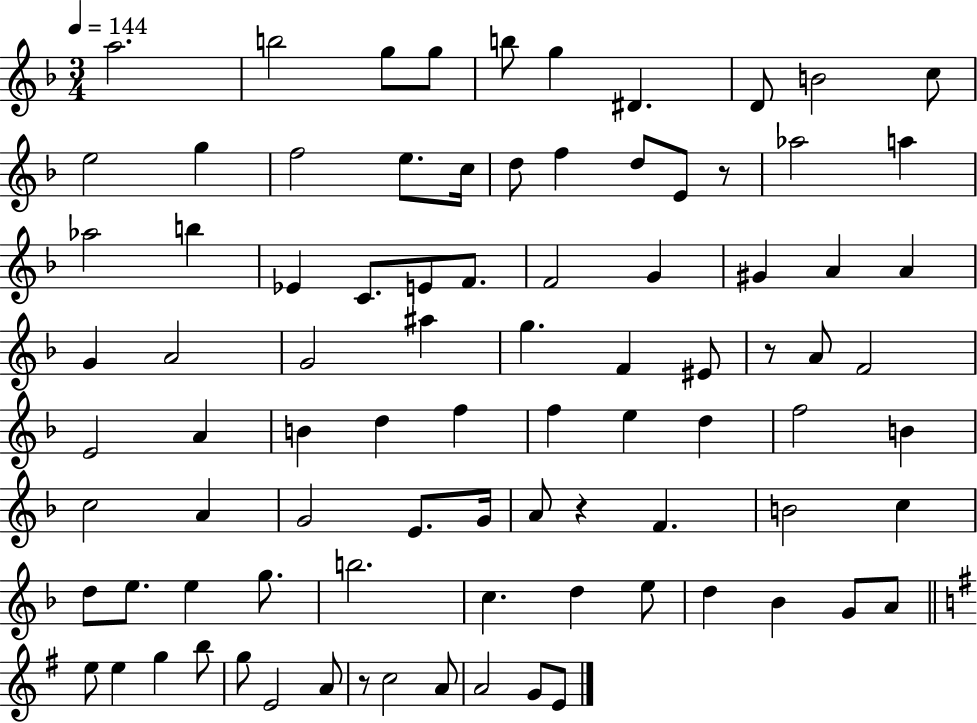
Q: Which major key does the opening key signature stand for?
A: F major